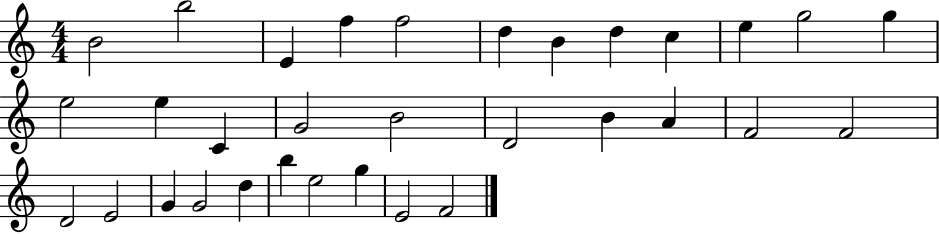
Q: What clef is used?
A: treble